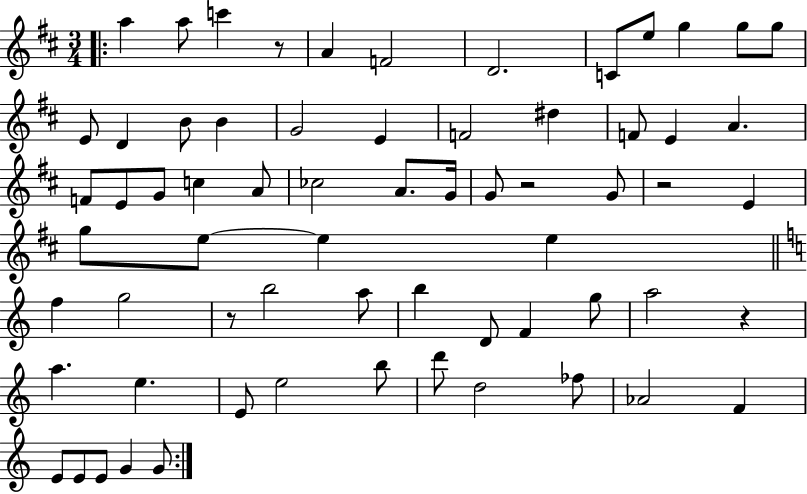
X:1
T:
M:3/4
L:1/8
K:D
|: a2 a =c'2 z | A2 =F4 | D6 | =C e g2 g g |
E D2 B B2 | G4 E2 | =F4 ^d2 | =F E2 A3 |
=F E G =c2 A | _c4 A3/2 G/2 | G z4 G | z4 E2 |
g e- e2 e2 ||
K:Am
f2 g4 | z b4 a | b2 D F2 g | a4 z2 |
a3 e3 | E e4 b | d' d4 _f | _A4 F2 |
E E E G2 G :|